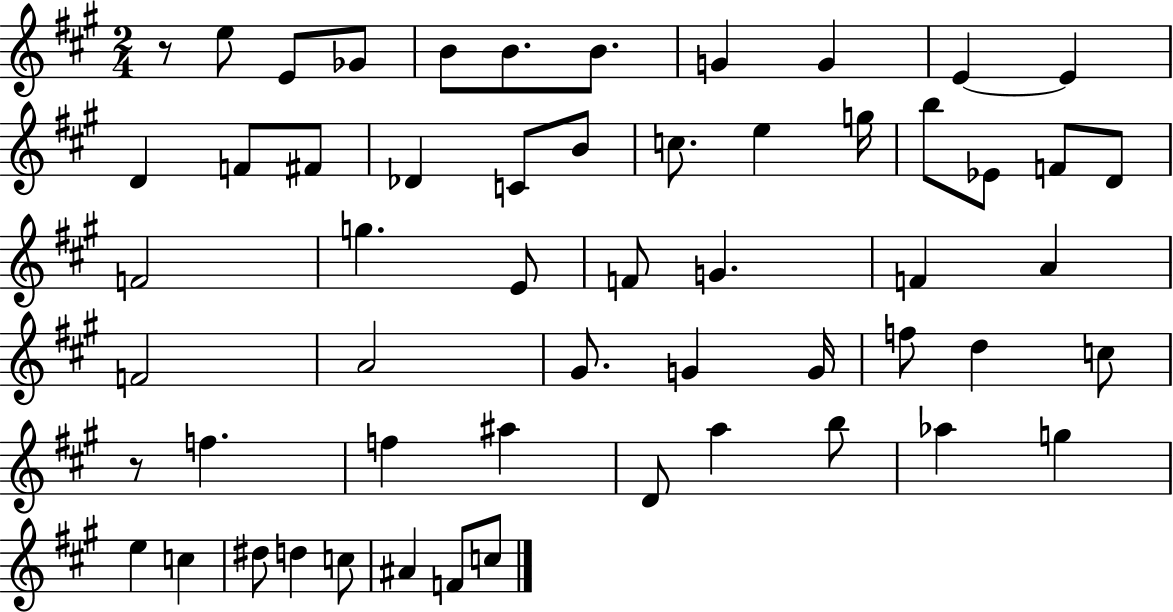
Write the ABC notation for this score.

X:1
T:
M:2/4
L:1/8
K:A
z e E _G | B B3/2 B3/2 | =G2 =G2 | E2- E2 |
D2 =F ^F | _D2 =C B | =c3/2 e2 =g/2 | b _E =F D |
=F4 | =g3 E | =F =G3 | =F2 A2 |
=F4 | A4 | G3/2 =G2 =G/2 | =f d2 =c |
z =f3 | =f2 ^a2 | D a2 b | _a2 =g2 |
e2 =c2 | ^d =d2 =c | ^A2 =F =c |]